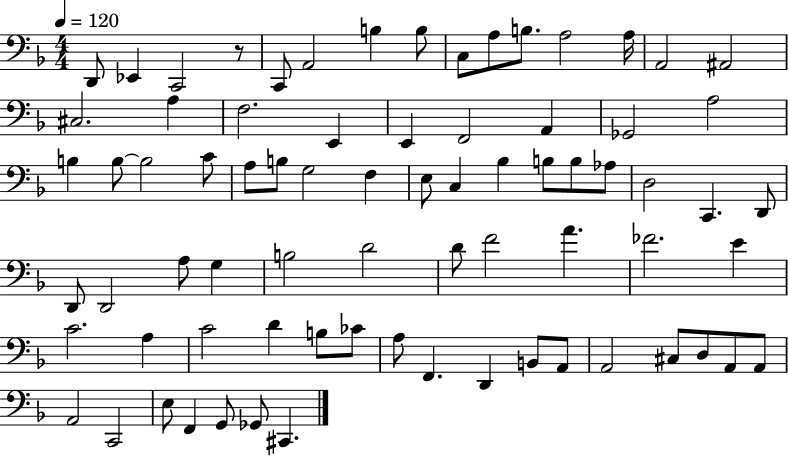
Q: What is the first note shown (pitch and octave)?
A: D2